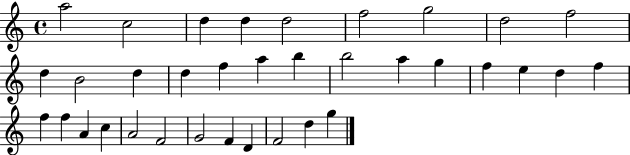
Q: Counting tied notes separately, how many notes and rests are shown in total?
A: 35